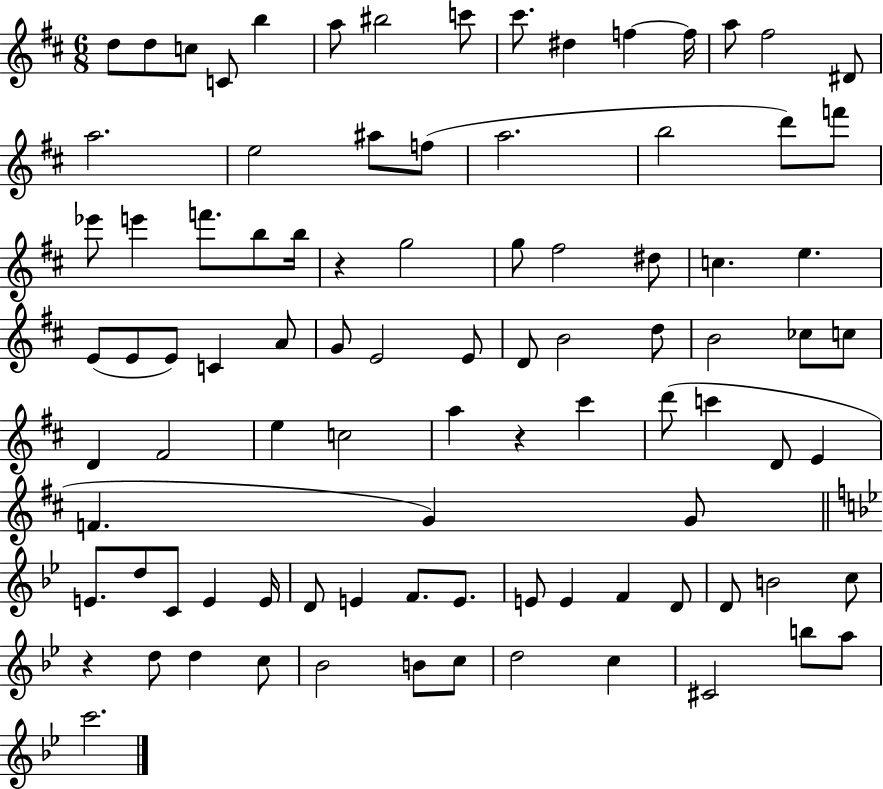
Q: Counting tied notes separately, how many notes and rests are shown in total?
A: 92